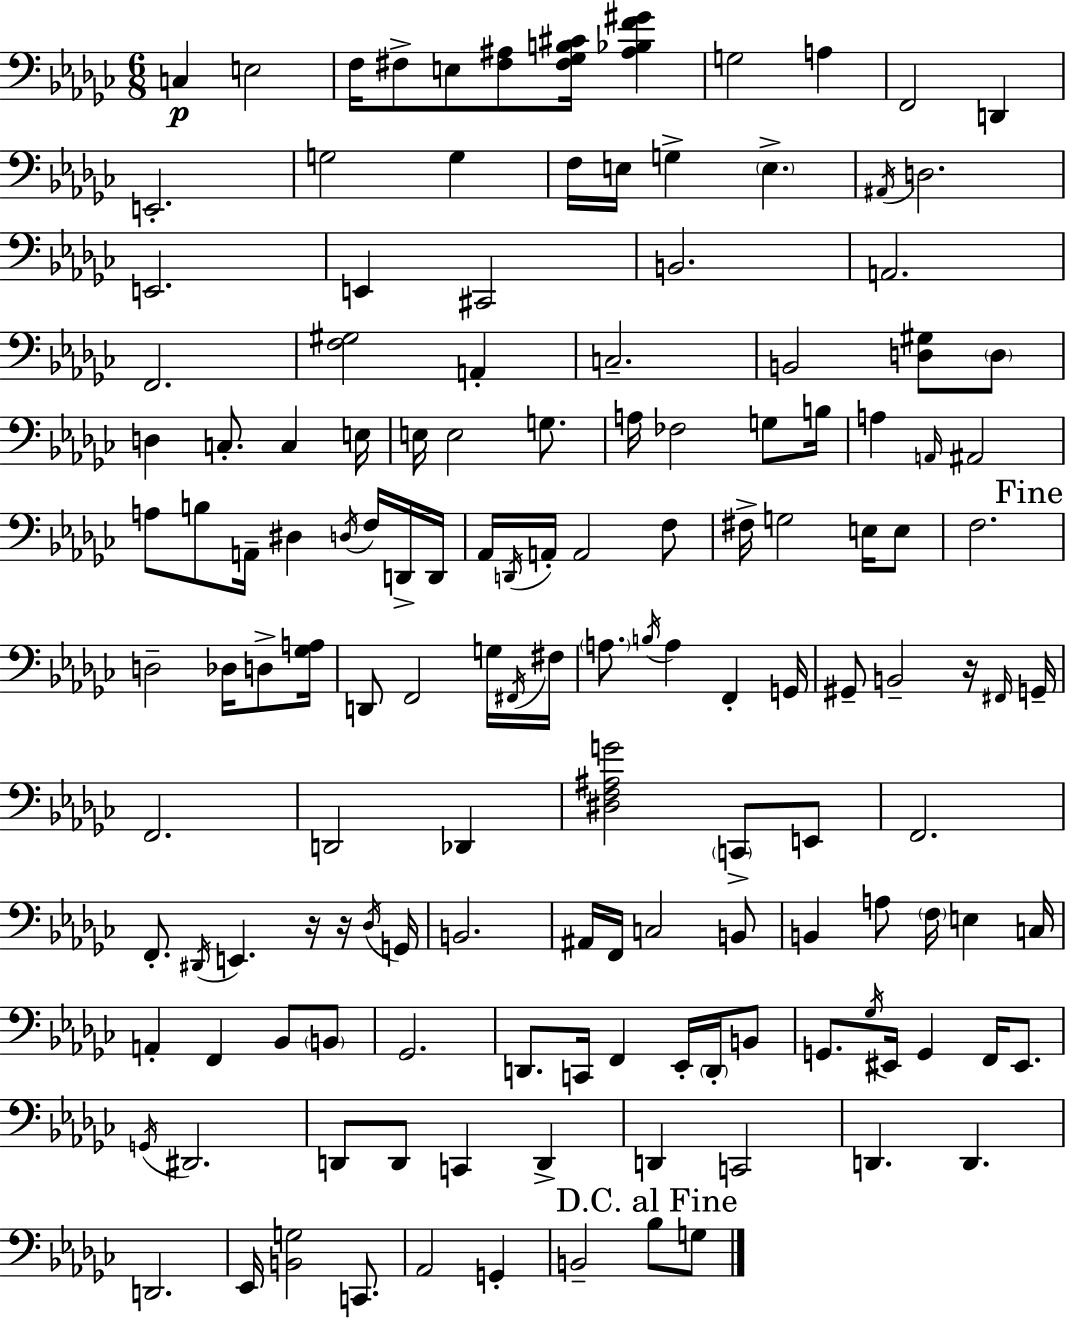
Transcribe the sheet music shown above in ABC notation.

X:1
T:
M:6/8
L:1/8
K:Ebm clef=bass
!p!=C,2 =E,4 | F,/2 !accent!^F, =E, [^F,^A,] [^F,G,=B,^C]/2 [^A,_B,=F^G]2 | =G,4 =A,2 | F,,4 =D,,2 |
.=E,,6 | =G,4 =G,2 | F,/2 =E,/2 !accent!=G,2 !accent!=E,3 | {/^A,,/2} =D,6 |
=E,,6 | =E,,2 ^C,,4 | =B,,6 | =A,,6 |
F,,6 | [F,^G,]4 .=A,,2 | !tenuto!=C,6 | =B,,4 [=D,^G,] =D, |
=D,2 .=C,3/2 =C,2 =E,/2 | =E,/2 =E,4 =G,3/2 | =A,/2 _F,4 =G, =B,/2 | =A,2 {=A,,/2} ^A,,4 |
=A, =B, !tenuto!=A,,/2 ^D,2 {/=D,/2} F,/2 !accent!=D,,/2 =D,,/2 | A,,/2 {/=D,,/2} .=A,,/2 =A,,4 F, | !accent!^F,/2 =G,4 =E,/2 =E, | F,6 "^Fine"|
!tenuto!=D,4 _D,/2 !accent!=D, [G,=A,]/2 | =D,, F,,4 =G,/2 {/^F,,/2} ^F,/2 | =A,3/2 {/=B,/2} =A,2 .F,,2 =G,,/2 | !tenuto!^G,, !tenuto!=B,,4 z/2 {^F,,/2} !tenuto!=G,,/2 |
F,,6 | =D,,4 _D,,2 | [^D,F,^A,=G]4 !accent!=C,, =E,, | F,,6 |
.F,,3/2 {/^D,,/2} =E,,3 z/2 z/2 {/_D,/2} =G,,/2 | =B,,6 | ^A,,/2 F,,/2 =C,4 =B,, | =B,,2 =A, F,/2 =E,2 =C,/2 |
.=A,,2 F,,2 B,, =B,, | G,,6 | =D,,3/2 =C,,/2 F,,2 .E,,/2 .=D,,/2 =B,, | =G,,3/2 {/_G,/2} ^E,,/2 =G,,2 F,,/2 ^E,,3/2 |
{/=G,,/2} ^D,,6 | =D,, =D,, =C,,2 !accent!=D,,2 | =D,,2 =C,,4 | =D,,3 =D,,3 |
=D,,6 | E,,/2 [=B,,=G,]4 =C,,3/2 | A,,4 .=G,,2 | !tenuto!=B,,4 _B, =G, "^D.C. al Fine"|]